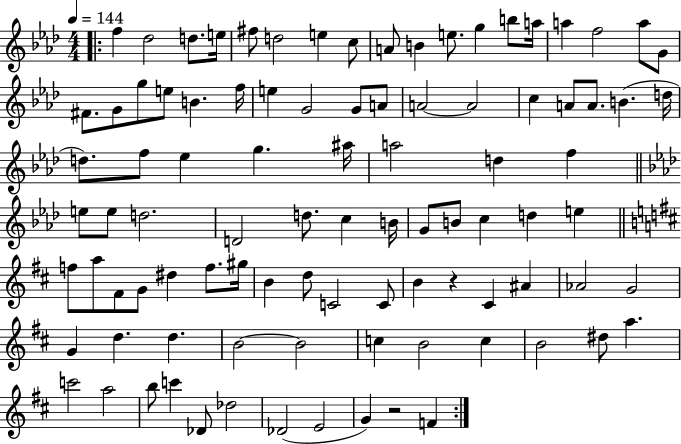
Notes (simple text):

F5/q Db5/h D5/e. E5/s F#5/e D5/h E5/q C5/e A4/e B4/q E5/e. G5/q B5/e A5/s A5/q F5/h A5/e G4/e F#4/e. G4/e G5/e E5/e B4/q. F5/s E5/q G4/h G4/e A4/e A4/h A4/h C5/q A4/e A4/e. B4/q. D5/s D5/e. F5/e Eb5/q G5/q. A#5/s A5/h D5/q F5/q E5/e E5/e D5/h. D4/h D5/e. C5/q B4/s G4/e B4/e C5/q D5/q E5/q F5/e A5/e F#4/e G4/e D#5/q F5/e. G#5/s B4/q D5/e C4/h C4/e B4/q R/q C#4/q A#4/q Ab4/h G4/h G4/q D5/q. D5/q. B4/h B4/h C5/q B4/h C5/q B4/h D#5/e A5/q. C6/h A5/h B5/e C6/q Db4/e Db5/h Db4/h E4/h G4/q R/h F4/q